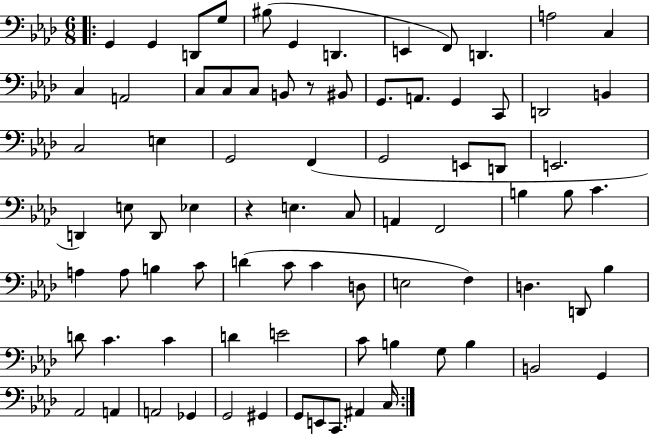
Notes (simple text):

G2/q G2/q D2/e G3/e B#3/e G2/q D2/q. E2/q F2/e D2/q. A3/h C3/q C3/q A2/h C3/e C3/e C3/e B2/e R/e B#2/e G2/e. A2/e. G2/q C2/e D2/h B2/q C3/h E3/q G2/h F2/q G2/h E2/e D2/e E2/h. D2/q E3/e D2/e Eb3/q R/q E3/q. C3/e A2/q F2/h B3/q B3/e C4/q. A3/q A3/e B3/q C4/e D4/q C4/e C4/q D3/e E3/h F3/q D3/q. D2/e Bb3/q D4/e C4/q. C4/q D4/q E4/h C4/e B3/q G3/e B3/q B2/h G2/q Ab2/h A2/q A2/h Gb2/q G2/h G#2/q G2/e E2/e C2/e. A#2/q C3/s